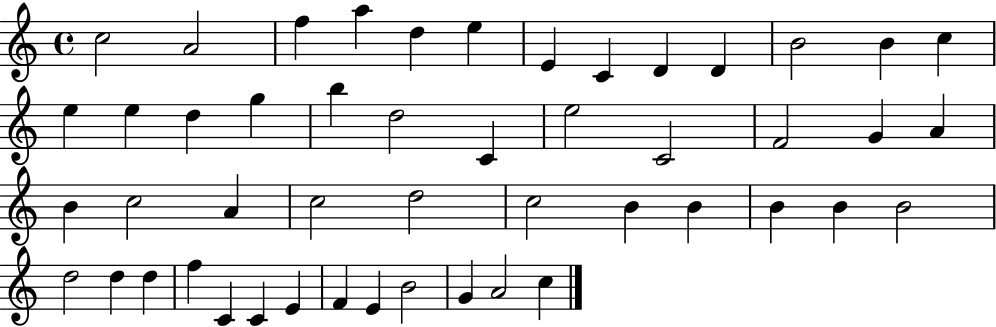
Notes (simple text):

C5/h A4/h F5/q A5/q D5/q E5/q E4/q C4/q D4/q D4/q B4/h B4/q C5/q E5/q E5/q D5/q G5/q B5/q D5/h C4/q E5/h C4/h F4/h G4/q A4/q B4/q C5/h A4/q C5/h D5/h C5/h B4/q B4/q B4/q B4/q B4/h D5/h D5/q D5/q F5/q C4/q C4/q E4/q F4/q E4/q B4/h G4/q A4/h C5/q